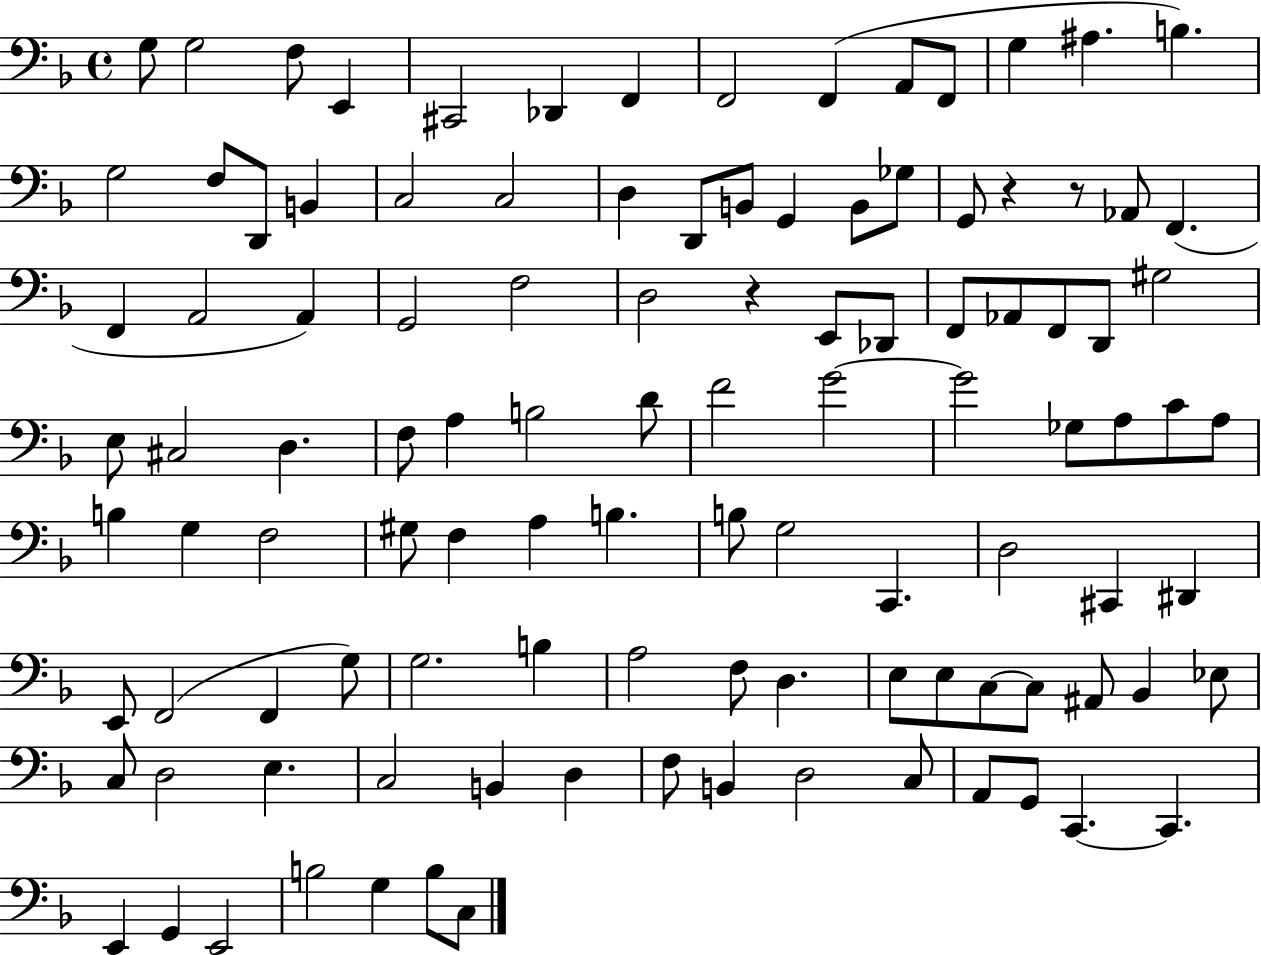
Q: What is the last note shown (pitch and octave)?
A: C3